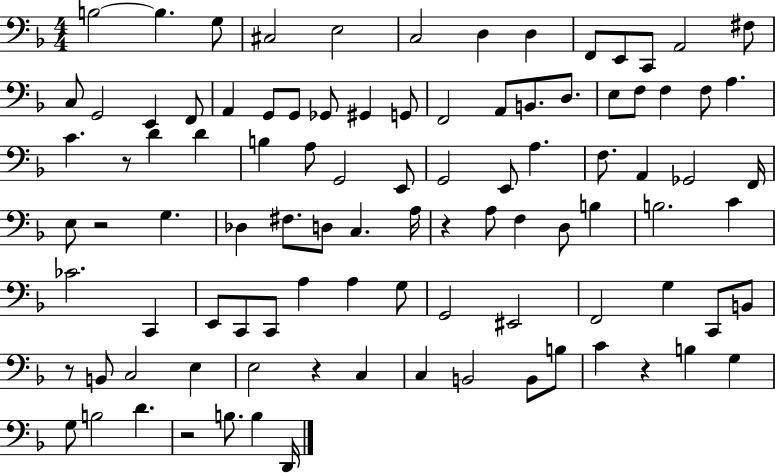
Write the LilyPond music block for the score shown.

{
  \clef bass
  \numericTimeSignature
  \time 4/4
  \key f \major
  b2~ b4. g8 | cis2 e2 | c2 d4 d4 | f,8 e,8 c,8 a,2 fis8 | \break c8 g,2 e,4 f,8 | a,4 g,8 g,8 ges,8 gis,4 g,8 | f,2 a,8 b,8. d8. | e8 f8 f4 f8 a4. | \break c'4. r8 d'4 d'4 | b4 a8 g,2 e,8 | g,2 e,8 a4. | f8. a,4 ges,2 f,16 | \break e8 r2 g4. | des4 fis8. d8 c4. a16 | r4 a8 f4 d8 b4 | b2. c'4 | \break ces'2. c,4 | e,8 c,8 c,8 a4 a4 g8 | g,2 eis,2 | f,2 g4 c,8 b,8 | \break r8 b,8 c2 e4 | e2 r4 c4 | c4 b,2 b,8 b8 | c'4 r4 b4 g4 | \break g8 b2 d'4. | r2 b8. b4 d,16 | \bar "|."
}